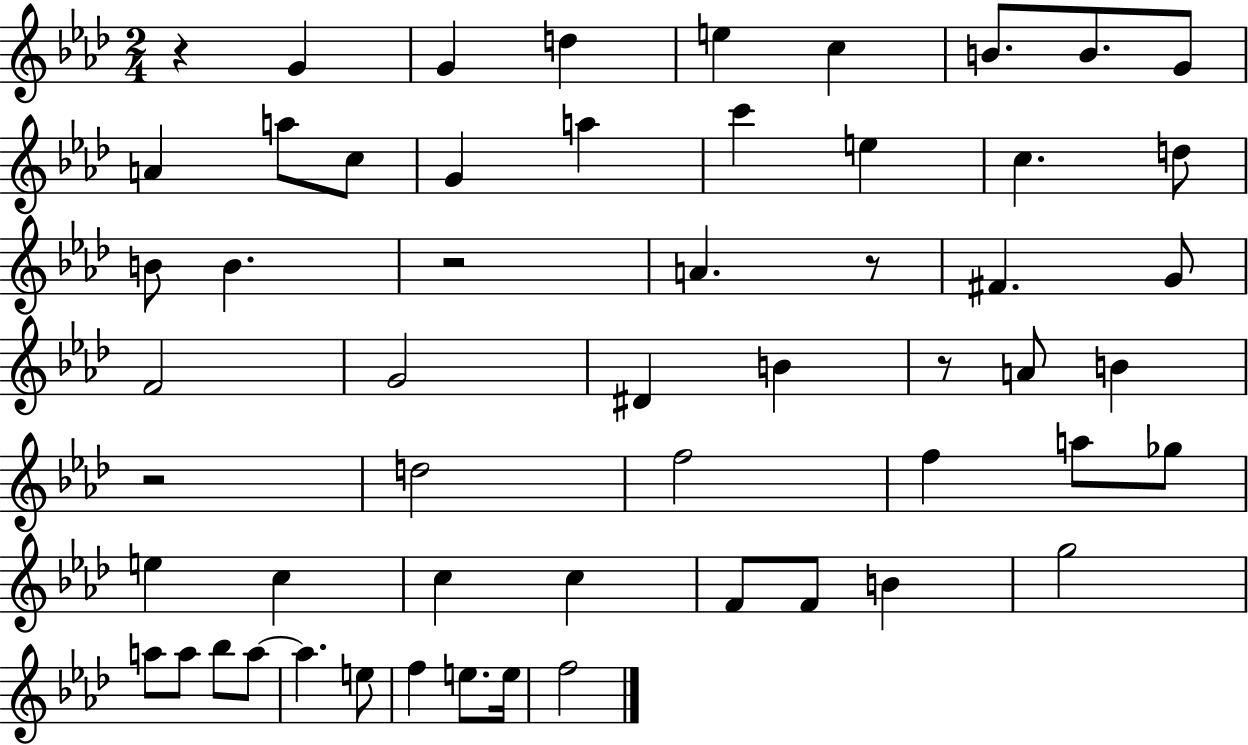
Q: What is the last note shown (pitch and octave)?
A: F5